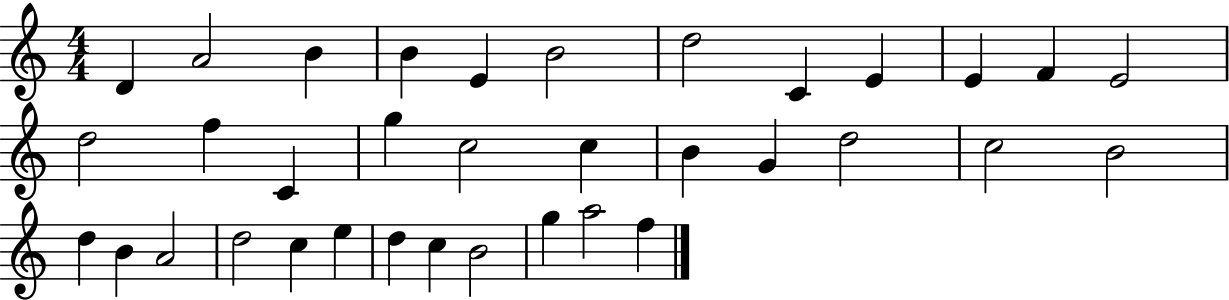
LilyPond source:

{
  \clef treble
  \numericTimeSignature
  \time 4/4
  \key c \major
  d'4 a'2 b'4 | b'4 e'4 b'2 | d''2 c'4 e'4 | e'4 f'4 e'2 | \break d''2 f''4 c'4 | g''4 c''2 c''4 | b'4 g'4 d''2 | c''2 b'2 | \break d''4 b'4 a'2 | d''2 c''4 e''4 | d''4 c''4 b'2 | g''4 a''2 f''4 | \break \bar "|."
}